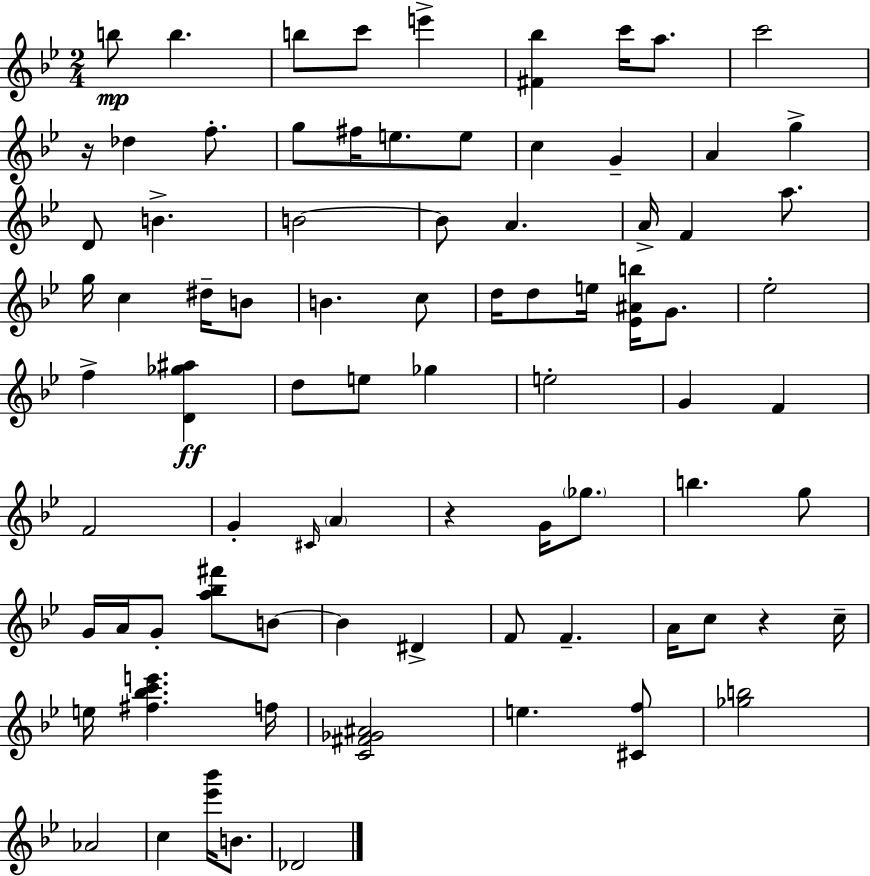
B5/e B5/q. B5/e C6/e E6/q [F#4,Bb5]/q C6/s A5/e. C6/h R/s Db5/q F5/e. G5/e F#5/s E5/e. E5/e C5/q G4/q A4/q G5/q D4/e B4/q. B4/h B4/e A4/q. A4/s F4/q A5/e. G5/s C5/q D#5/s B4/e B4/q. C5/e D5/s D5/e E5/s [Eb4,A#4,B5]/s G4/e. Eb5/h F5/q [D4,Gb5,A#5]/q D5/e E5/e Gb5/q E5/h G4/q F4/q F4/h G4/q {C#4/s} A4/q R/q G4/s Gb5/e. B5/q. G5/e G4/s A4/s G4/e [A5,Bb5,F#6]/e B4/e B4/q D#4/q F4/e F4/q. A4/s C5/e R/q C5/s E5/s [F#5,Bb5,C6,E6]/q. F5/s [C4,F#4,Gb4,A#4]/h E5/q. [C#4,F5]/e [Gb5,B5]/h Ab4/h C5/q [Eb6,Bb6]/s B4/e. Db4/h